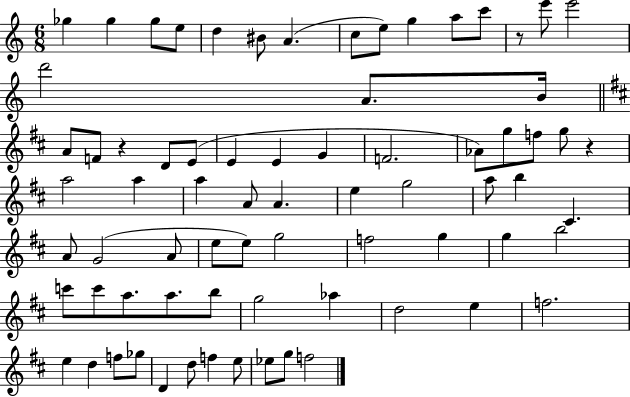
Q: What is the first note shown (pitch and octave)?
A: Gb5